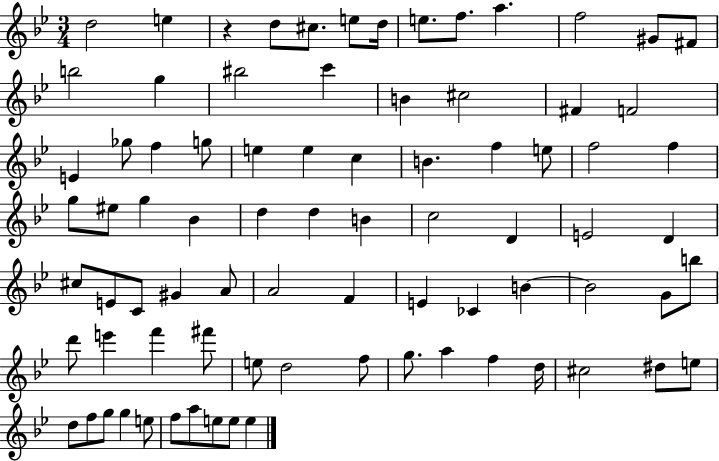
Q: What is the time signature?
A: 3/4